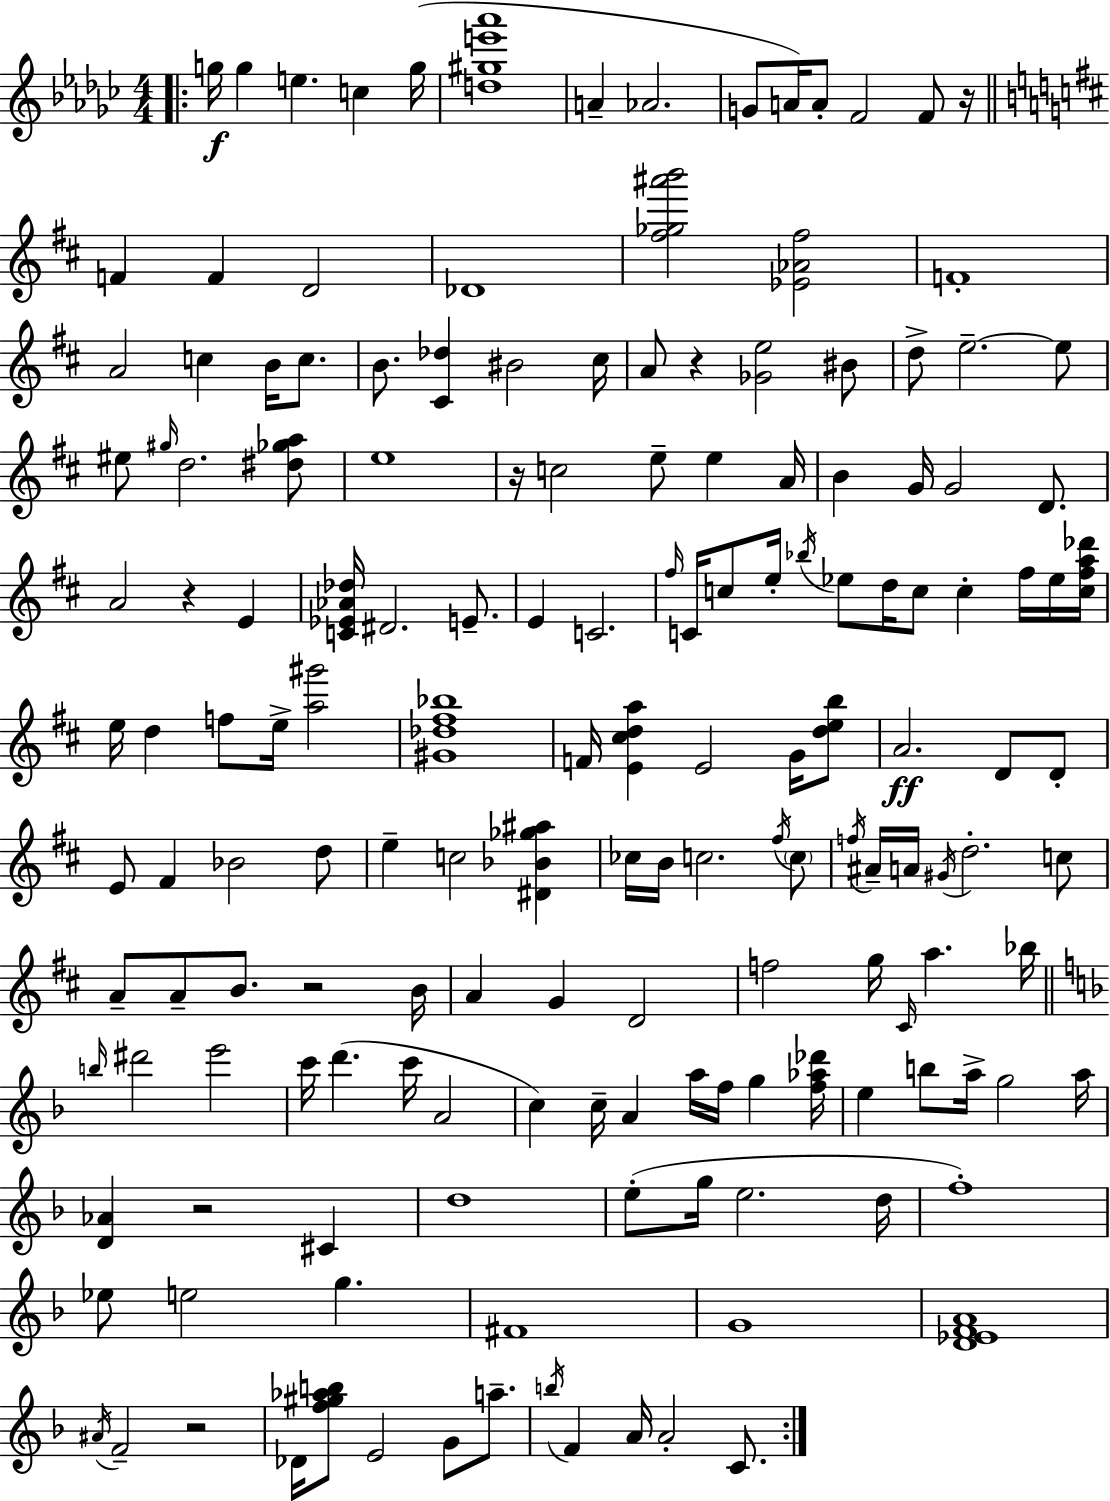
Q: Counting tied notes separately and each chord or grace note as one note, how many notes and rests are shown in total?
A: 162